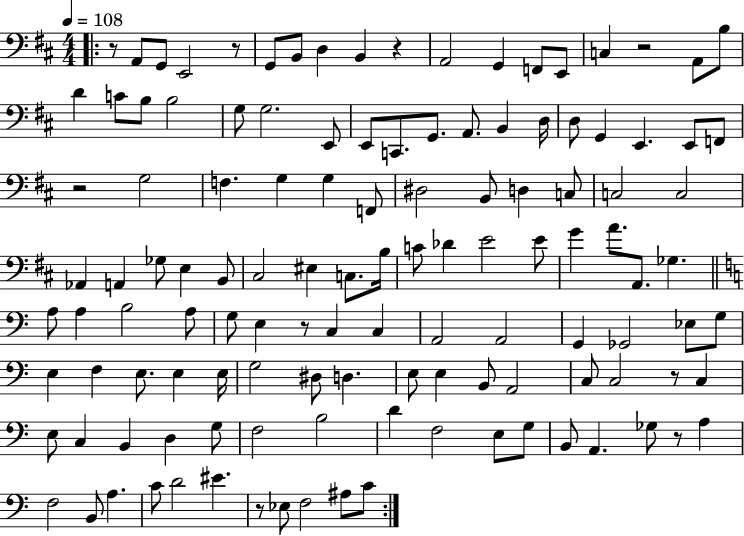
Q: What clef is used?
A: bass